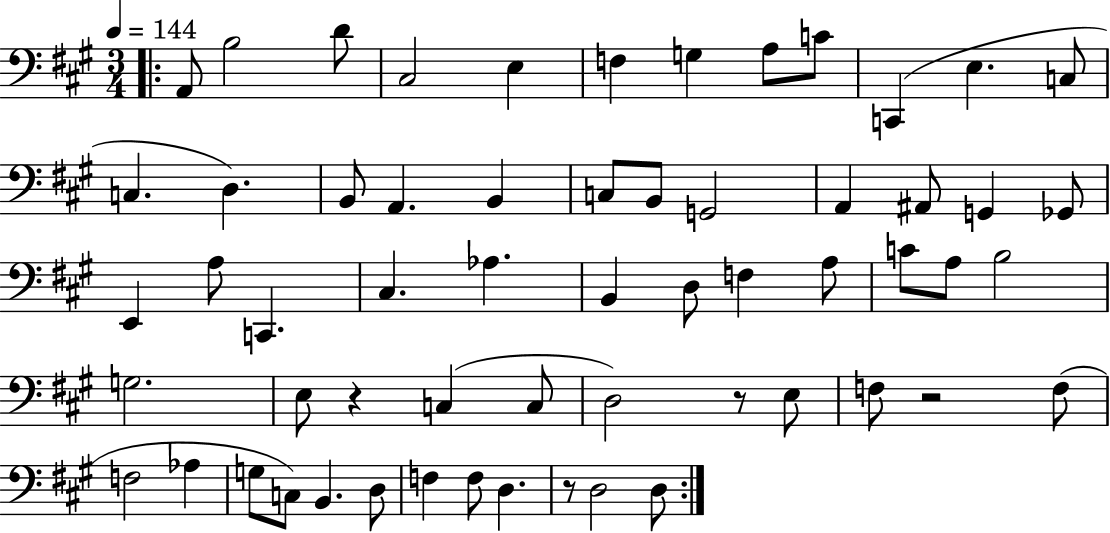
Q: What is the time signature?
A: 3/4